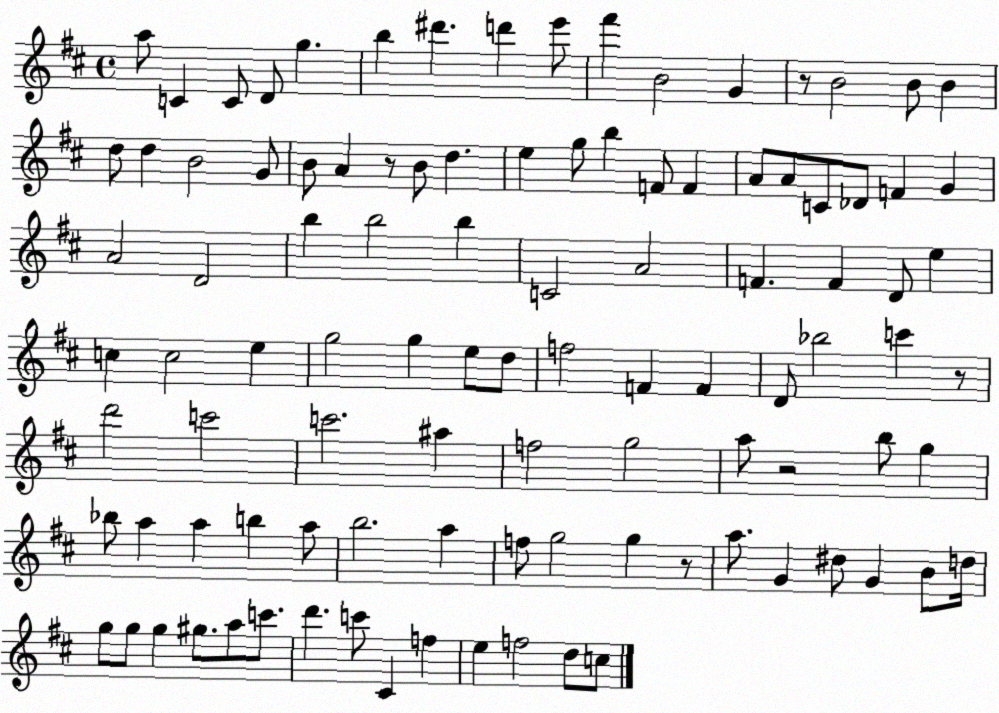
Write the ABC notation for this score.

X:1
T:
M:C
L:1/8
K:D
a =C2 =C D g3 | b2 ^d'3 =d'2 e' | f'2 B4 G2 | z B4 B B2 |
d d2 B4 G | B A2 z B d3 | e2 g b2 =F =F2 | A A =C _D =F2 G2 |
A4 D4 | b2 b4 b2 | =C4 A4 | =F3 =F2 D e2 |
=c2 =c4 e2 | g4 g2 e d | =f4 =F2 =F2 | D _b4 =c'2 z |
d'4 =c'4 | =c'6 ^a2 | =f4 g4 | a z4 b g2 |
_b a2 a2 =b2 a | b6 a2 | =f g4 g2 z | a3/2 G2 ^d G2 B =d/2 |
g g g2 ^g3/2 a =c'3/2 | d'3 =c' ^C2 =f2 | e2 =f4 d =c |]